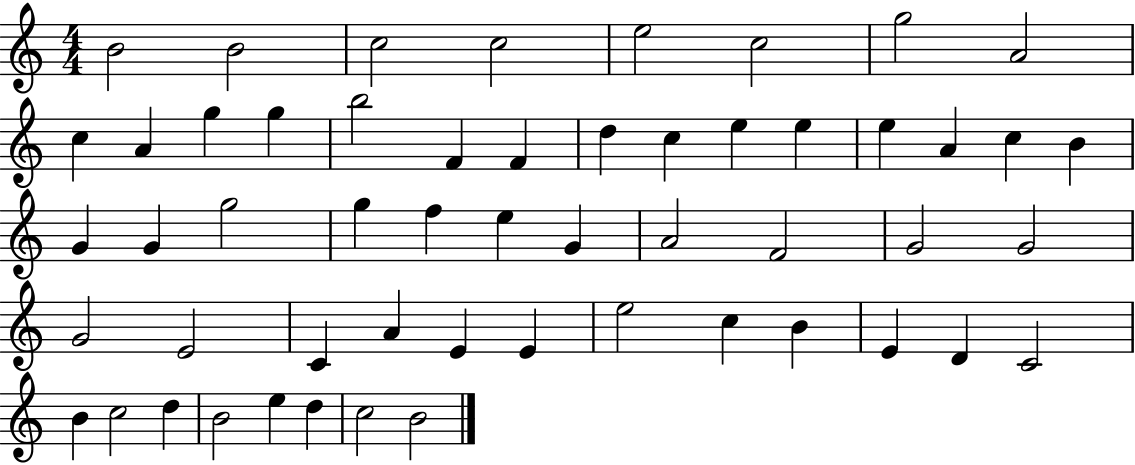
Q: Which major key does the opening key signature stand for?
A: C major